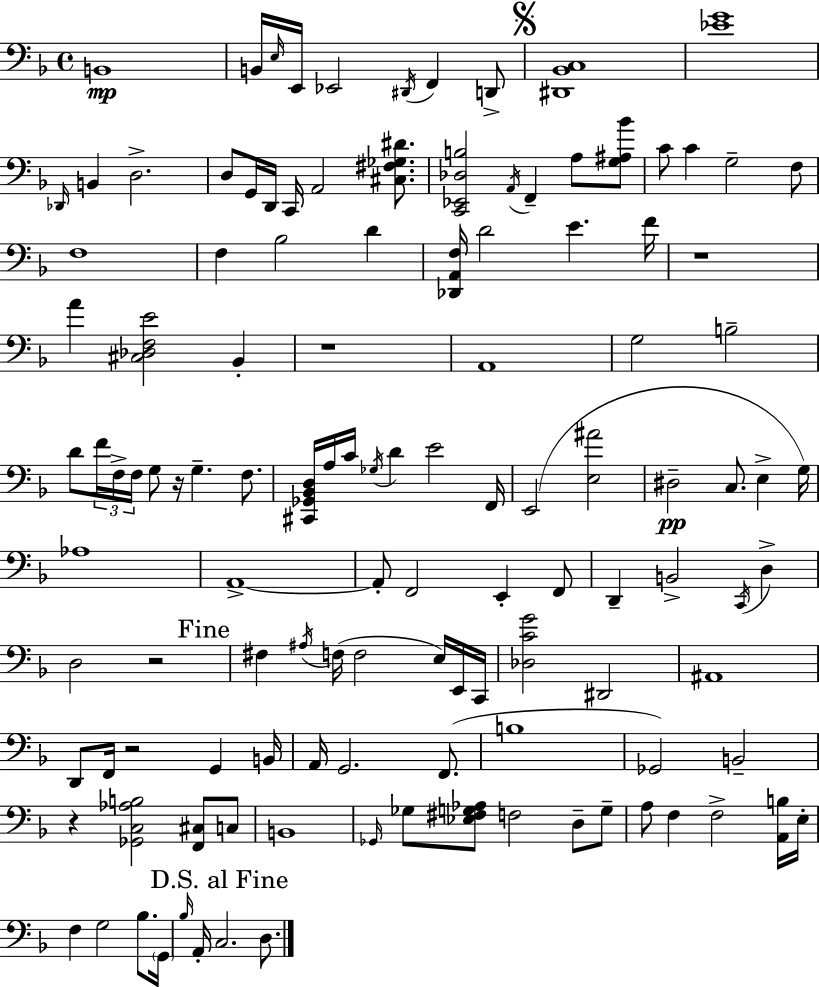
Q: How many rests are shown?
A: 6